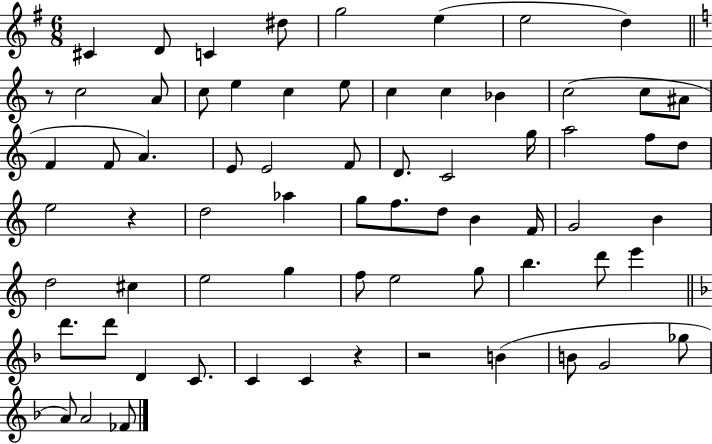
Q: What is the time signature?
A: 6/8